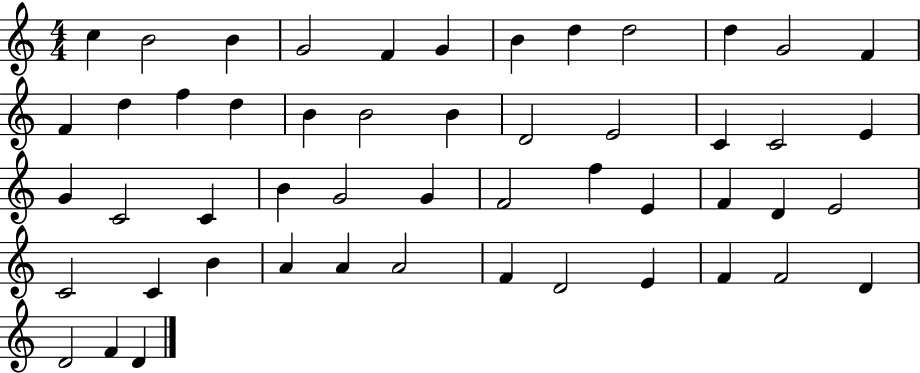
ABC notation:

X:1
T:
M:4/4
L:1/8
K:C
c2 B4 B2 | G4 F2 G2 | B2 d2 d4 | d2 G4 F2 |
F2 d2 f2 d2 | B2 B4 B2 | D4 E4 | C2 C4 E2 |
G2 C4 C2 | B2 G4 G2 | F4 f2 E2 | F2 D2 E4 |
C4 C2 B2 | A2 A2 A4 | F2 D4 E2 | F2 F4 D2 |
D4 F2 D2 |]